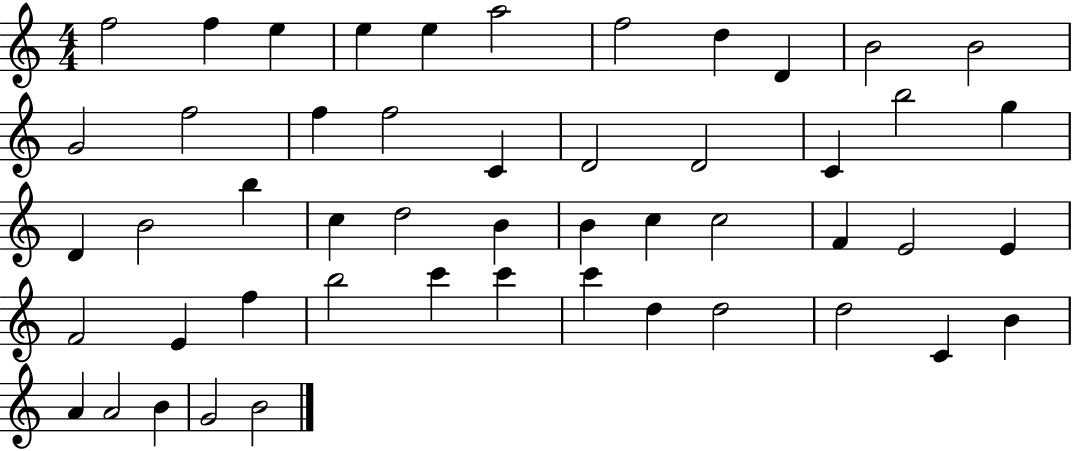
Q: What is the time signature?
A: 4/4